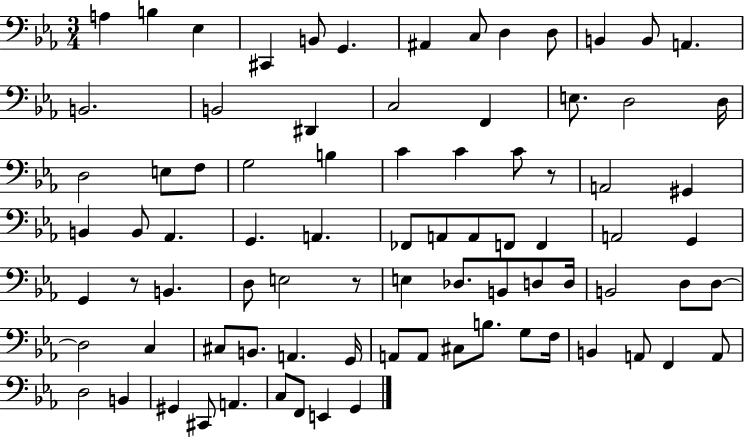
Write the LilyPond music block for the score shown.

{
  \clef bass
  \numericTimeSignature
  \time 3/4
  \key ees \major
  a4 b4 ees4 | cis,4 b,8 g,4. | ais,4 c8 d4 d8 | b,4 b,8 a,4. | \break b,2. | b,2 dis,4 | c2 f,4 | e8. d2 d16 | \break d2 e8 f8 | g2 b4 | c'4 c'4 c'8 r8 | a,2 gis,4 | \break b,4 b,8 aes,4. | g,4. a,4. | fes,8 a,8 a,8 f,8 f,4 | a,2 g,4 | \break g,4 r8 b,4. | d8 e2 r8 | e4 des8. b,8 d8 d16 | b,2 d8 d8~ | \break d2 c4 | cis8 b,8. a,4. g,16 | a,8 a,8 cis8 b8. g8 f16 | b,4 a,8 f,4 a,8 | \break d2 b,4 | gis,4 cis,8 a,4. | c8 f,8 e,4 g,4 | \bar "|."
}